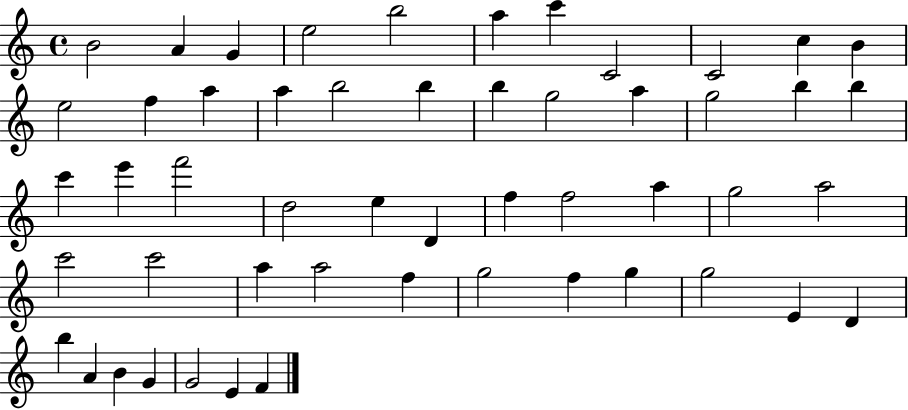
{
  \clef treble
  \time 4/4
  \defaultTimeSignature
  \key c \major
  b'2 a'4 g'4 | e''2 b''2 | a''4 c'''4 c'2 | c'2 c''4 b'4 | \break e''2 f''4 a''4 | a''4 b''2 b''4 | b''4 g''2 a''4 | g''2 b''4 b''4 | \break c'''4 e'''4 f'''2 | d''2 e''4 d'4 | f''4 f''2 a''4 | g''2 a''2 | \break c'''2 c'''2 | a''4 a''2 f''4 | g''2 f''4 g''4 | g''2 e'4 d'4 | \break b''4 a'4 b'4 g'4 | g'2 e'4 f'4 | \bar "|."
}